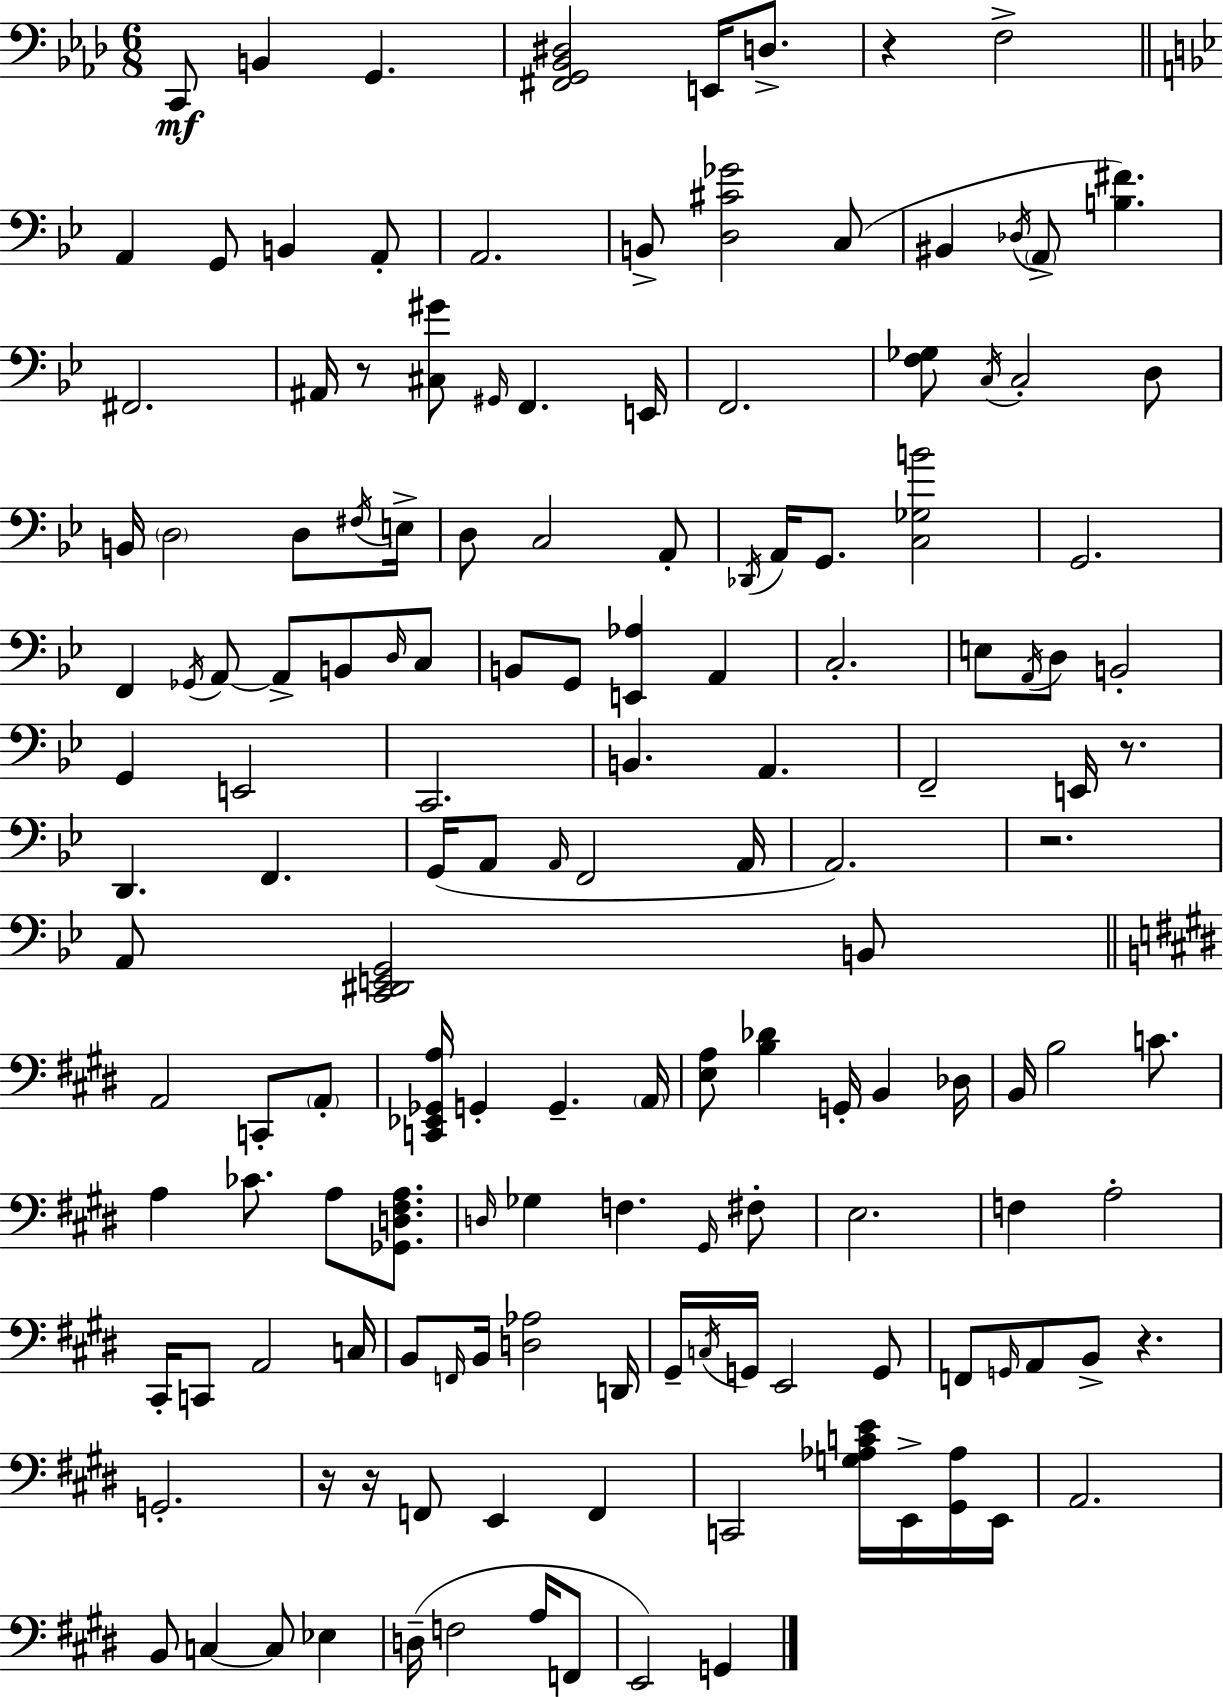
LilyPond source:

{
  \clef bass
  \numericTimeSignature
  \time 6/8
  \key aes \major
  c,8\mf b,4 g,4. | <fis, g, bes, dis>2 e,16 d8.-> | r4 f2-> | \bar "||" \break \key g \minor a,4 g,8 b,4 a,8-. | a,2. | b,8-> <d cis' ges'>2 c8( | bis,4 \acciaccatura { des16 } \parenthesize a,8-> <b fis'>4.) | \break fis,2. | ais,16 r8 <cis gis'>8 \grace { gis,16 } f,4. e,16 | f,2. | <f ges>8 \acciaccatura { c16 } c2-. d8 | \break b,16 \parenthesize d2 d8 \acciaccatura { fis16 } e16-> | d8 c2 a,8-. | \acciaccatura { des,16 } a,16 g,8. <c ges b'>2 | g,2. | \break f,4 \acciaccatura { ges,16 } a,8~ a,8-> b,8 \grace { d16 } c8 | b,8 g,8 <e, aes>4 a,4 | c2.-. | e8 \acciaccatura { a,16 } d8 b,2-. | \break g,4 e,2 | c,2. | b,4. a,4. | f,2-- e,16 r8. | \break d,4. f,4. | g,16( a,8 \grace { a,16 } f,2 a,16 | a,2.) | r2. | \break a,8 <c, dis, e, g,>2 b,8 | \bar "||" \break \key e \major a,2 c,8-. \parenthesize a,8-. | <c, ees, ges, a>16 g,4-. g,4.-- \parenthesize a,16 | <e a>8 <b des'>4 g,16-. b,4 des16 | b,16 b2 c'8. | \break a4 ces'8. a8 <ges, d fis a>8. | \grace { d16 } ges4 f4. \grace { gis,16 } fis8-. | e2. | f4 a2-. | \break cis,16-. c,8 a,2 c16 | b,8 \grace { f,16 } b,16 <d aes>2 d,16 | gis,16-- \acciaccatura { c16 } g,16 e,2 g,8 | f,8 \grace { g,16 } a,8 b,8-> r4. | \break g,2.-. | r16 r16 f,8 e,4 f,4 | c,2 <g aes c' e'>16 e,16-> <gis, aes>16 e,16 | a,2. | \break b,8 c4~ c8 ees4 | d16--( f2 a16 f,8 | e,2) g,4 | \bar "|."
}